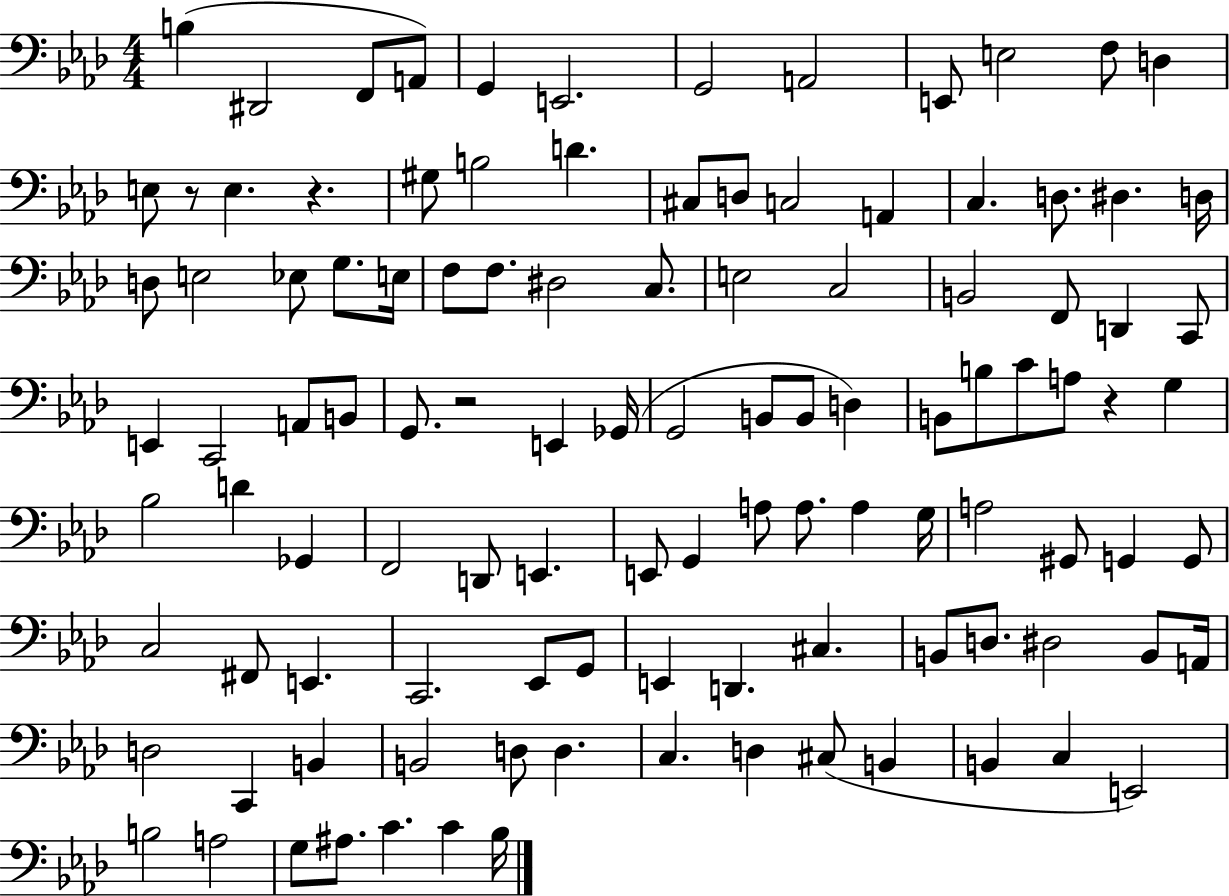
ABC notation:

X:1
T:
M:4/4
L:1/8
K:Ab clef=bass
(=B,2 ^D,,4 F,, =A,,) | G,,2 =E,,6 | G,,4 =A,,4 | =E,, =E,4 F, =D,2 |
=E, z =E,3 z3 | ^G, =B,4 =D3 | ^C, =D, =C,4 =A,,2 | C,3 =D,3/2 ^D,3 =D,/2 |
=D, =E,4 _E, G,3/2 =E,/2 | F, F,3/2 ^D,4 C,3/2 | =E,4 C,4 | =B,,4 F,, =D,,2 C,, |
=E,,2 C,,4 =A,, =B,, | G,,3/2 z4 =E,,2 (_G,,/2 | G,,4 =B,, =B,, =D,2) | =B,, =B, C =A, z2 G,2 |
B,4 =D2 _G,,2 | F,,4 =D,, =E,,3 | =E,, G,,2 =A, =A,3/2 =A,2 G,/2 | =A,4 ^G,, =G,,2 =G,, |
C,4 ^F,, =E,,3 | C,,6 E,, G,, | =E,,2 =D,,3 ^C,3 | =B,, =D,3/2 ^D,4 =B,, =A,,/2 |
=D,4 C,,2 =B,,2 | =B,,4 =D, =D,3 | C,3 =D,2 (^C, =B,,2 | =B,,2 C,2 =E,,4) |
=B,4 =A,4 | G, ^A,3/2 C3 C2 B,/2 |]